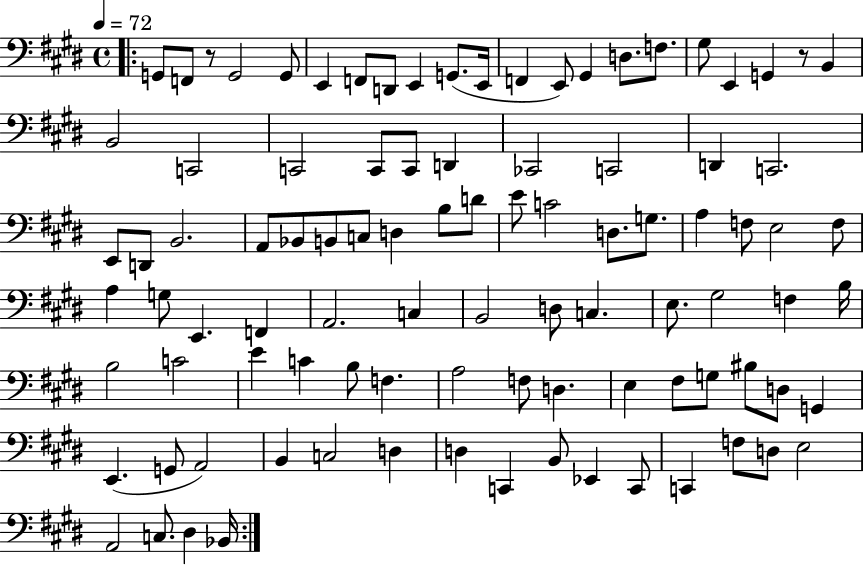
X:1
T:
M:C
L:1/8
Q:1/4=72
K:E clef=bass
|: =G,, =F,, z =G,,4 =G,, | E,,2 =F,, =D,, E,,2 (=G,,3/2 E,,/2 | =F,,2 E,,) G,,2 =D,3/2 =F,3/2 | G, E,,2 =G,,2 z B,,2 |
B,,4 =C,,4 | =C,,4 =C,, =C,, =D,,2 | _C,,4 =C,,4 | =D,,2 =C,,6 |
E,, =D,, B,,6 | A,, _B,, =B,, =C, =D,2 =B, =D | E =C4 =D,3/2 =G,3/2 | A,2 =F, E,4 =F, |
A,2 =G, E,,3 =F,,2 | A,,6 =C,2 | B,,4 =D, =C,3 | E,3/2 G,4 =F,2 B,/2 |
B,4 =C4 | E2 =C2 B, =F,3 | A,4 =F, =D,3 | E,2 F, =G, ^B, =D, =G,,2 |
(E,,3 =G,, A,,4) | B,,2 =C,4 =D,2 | =D,2 =C,,2 B,, _E,,2 =C,, | =C,,2 =F, =D, E,4 |
A,,4 =C,3/2 D,2 _B,,/2 :|